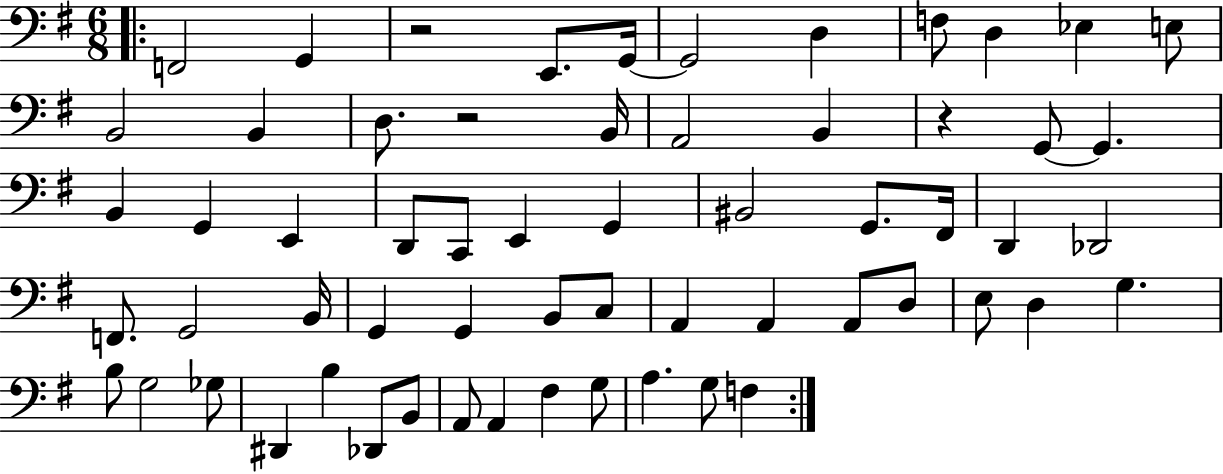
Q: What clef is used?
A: bass